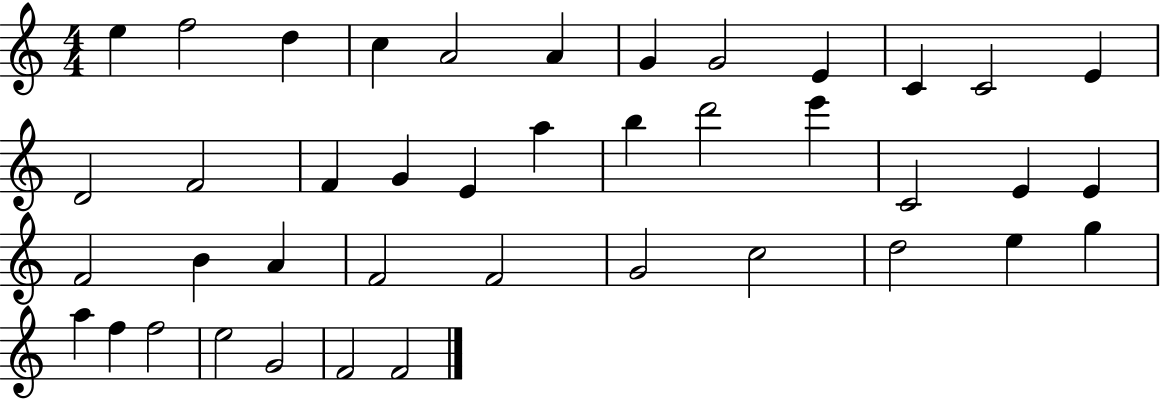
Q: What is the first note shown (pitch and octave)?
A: E5